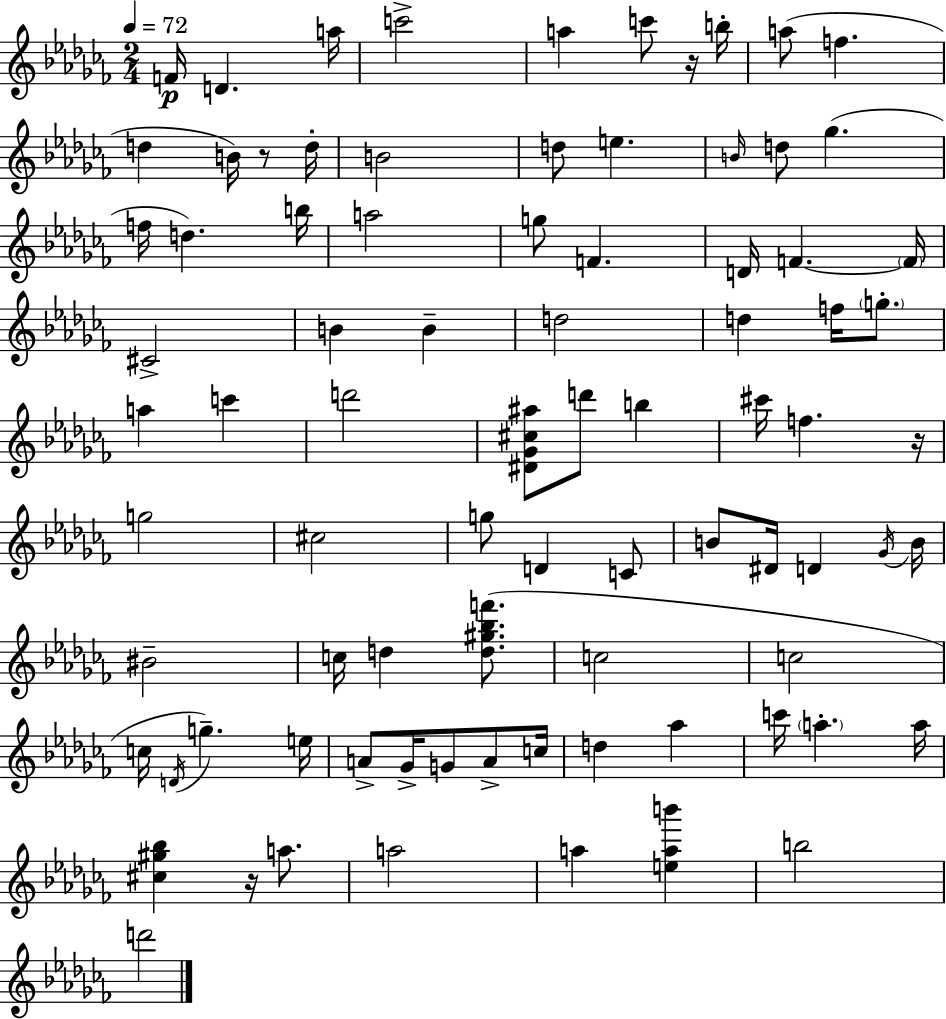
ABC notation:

X:1
T:
M:2/4
L:1/8
Q:1/4=72
K:Abm
!p!=F/2 =D3 =a/2 | !accent!=c'4 | =a2 =c' z/2 .=b/2 | (=a =f3 |
=d2 =B/2) z .=d/2 | =B4 | =d =e3 | {=B/2} =d (g3 |
=f/2 =d3) =b/2 | =a4 | =g =F3 | =D/2 =F3- =F/2 |
!accent!^C4 | =B2 !tenuto!=B2 | =d4 | =d2 =f/2 .=g3/2 |
=a2 =c'2 | =d'4 | [^DG^c^a] =d' =b2 | ^c'/2 =f3 z/2 |
=g4 | ^c4 | =g =D2 =C | =B ^D/2 =D2 {/G/2} =B/2 |
!tenuto!^B4 | =c/2 =d2 ([=d^gb=f']3/2 | =c4 | =c4 |
=c/2 {/=D/2} !tenuto!=g3) =e/2 | !accent!=A !accent!G/2 =G !accent!=A =c/2 | =d2 a2 | =c'/2 .=a3 =a/2 |
[^c^gb]2 z/2 =a3/2 | =a4 | =a2 [=e=a=b']2 | =b4 |
=d'4 |]